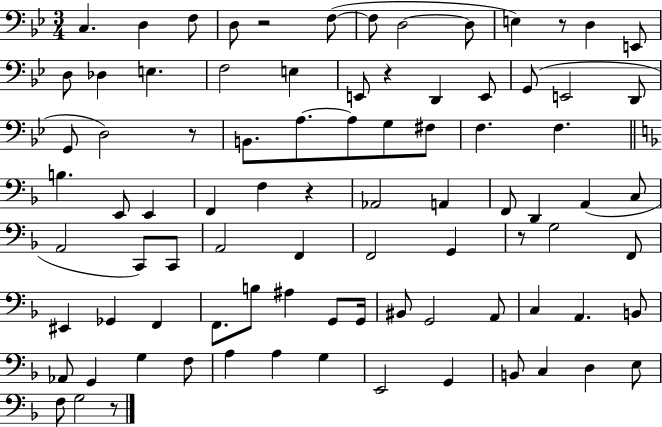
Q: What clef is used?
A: bass